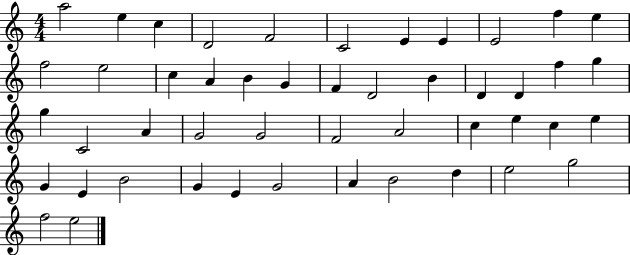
{
  \clef treble
  \numericTimeSignature
  \time 4/4
  \key c \major
  a''2 e''4 c''4 | d'2 f'2 | c'2 e'4 e'4 | e'2 f''4 e''4 | \break f''2 e''2 | c''4 a'4 b'4 g'4 | f'4 d'2 b'4 | d'4 d'4 f''4 g''4 | \break g''4 c'2 a'4 | g'2 g'2 | f'2 a'2 | c''4 e''4 c''4 e''4 | \break g'4 e'4 b'2 | g'4 e'4 g'2 | a'4 b'2 d''4 | e''2 g''2 | \break f''2 e''2 | \bar "|."
}